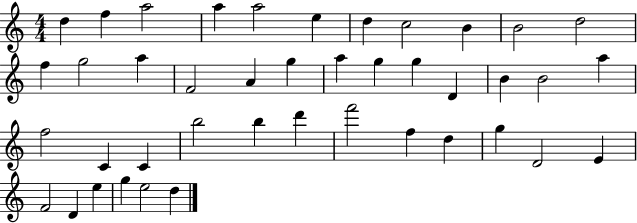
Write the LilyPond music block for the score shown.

{
  \clef treble
  \numericTimeSignature
  \time 4/4
  \key c \major
  d''4 f''4 a''2 | a''4 a''2 e''4 | d''4 c''2 b'4 | b'2 d''2 | \break f''4 g''2 a''4 | f'2 a'4 g''4 | a''4 g''4 g''4 d'4 | b'4 b'2 a''4 | \break f''2 c'4 c'4 | b''2 b''4 d'''4 | f'''2 f''4 d''4 | g''4 d'2 e'4 | \break f'2 d'4 e''4 | g''4 e''2 d''4 | \bar "|."
}